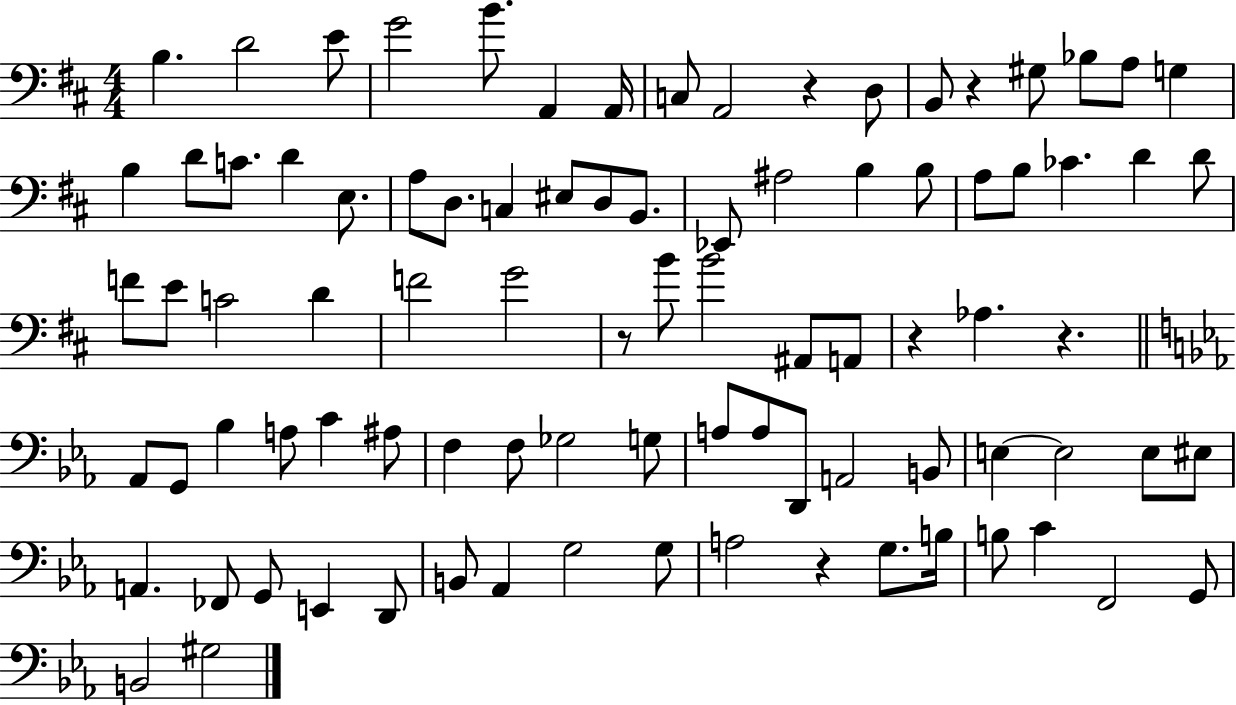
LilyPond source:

{
  \clef bass
  \numericTimeSignature
  \time 4/4
  \key d \major
  b4. d'2 e'8 | g'2 b'8. a,4 a,16 | c8 a,2 r4 d8 | b,8 r4 gis8 bes8 a8 g4 | \break b4 d'8 c'8. d'4 e8. | a8 d8. c4 eis8 d8 b,8. | ees,8 ais2 b4 b8 | a8 b8 ces'4. d'4 d'8 | \break f'8 e'8 c'2 d'4 | f'2 g'2 | r8 b'8 b'2 ais,8 a,8 | r4 aes4. r4. | \break \bar "||" \break \key ees \major aes,8 g,8 bes4 a8 c'4 ais8 | f4 f8 ges2 g8 | a8 a8 d,8 a,2 b,8 | e4~ e2 e8 eis8 | \break a,4. fes,8 g,8 e,4 d,8 | b,8 aes,4 g2 g8 | a2 r4 g8. b16 | b8 c'4 f,2 g,8 | \break b,2 gis2 | \bar "|."
}